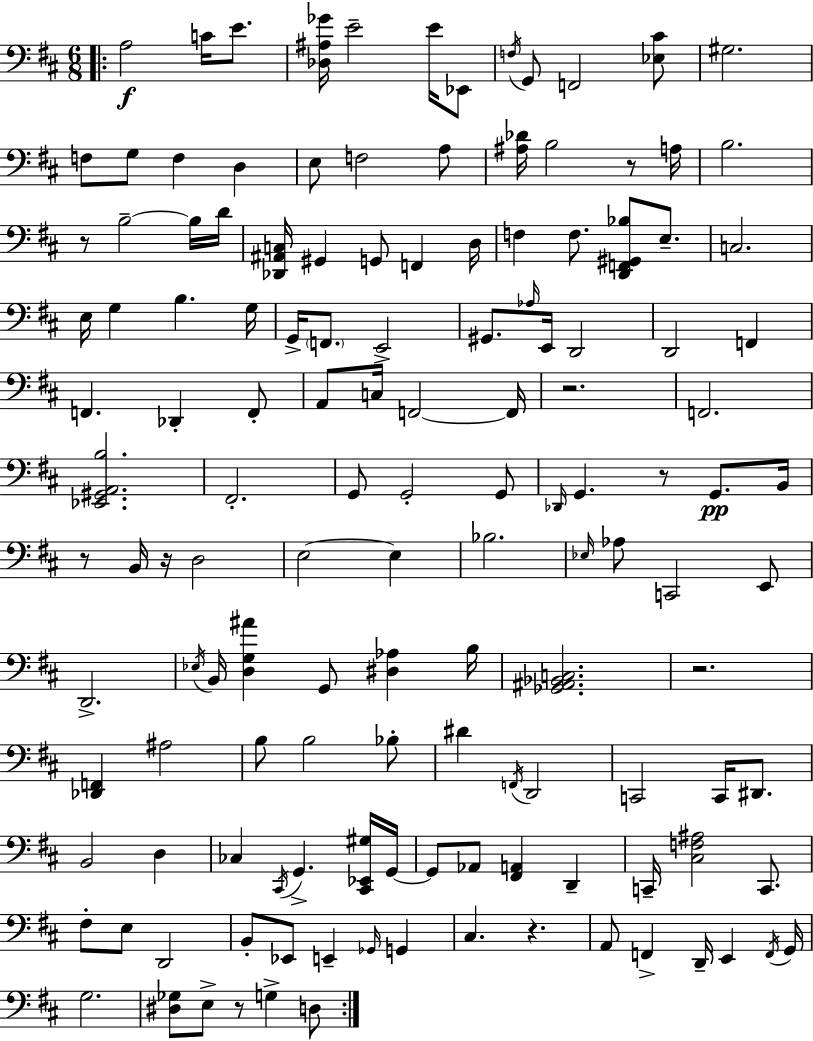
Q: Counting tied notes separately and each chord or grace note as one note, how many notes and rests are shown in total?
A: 137